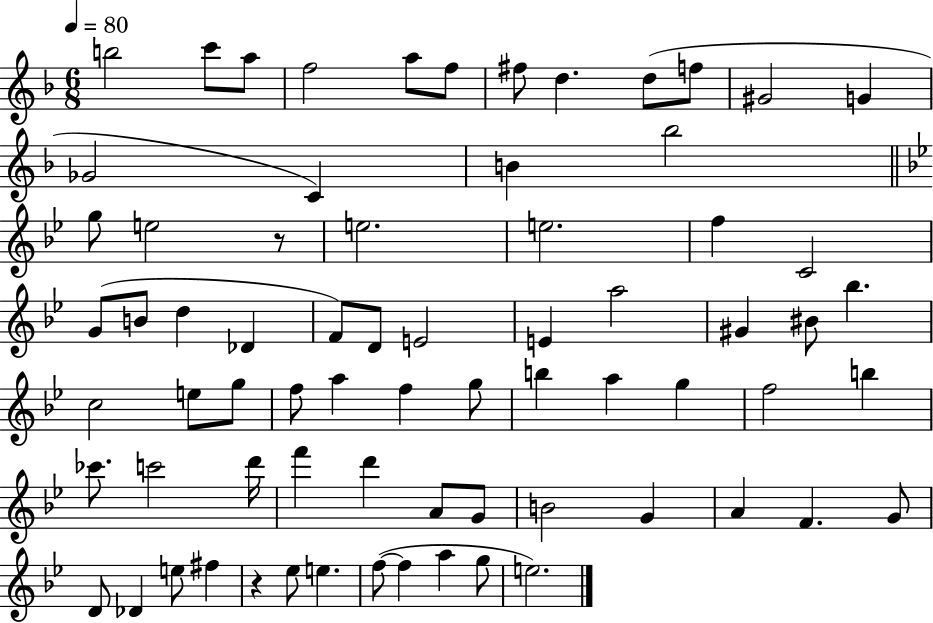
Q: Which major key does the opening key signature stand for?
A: F major